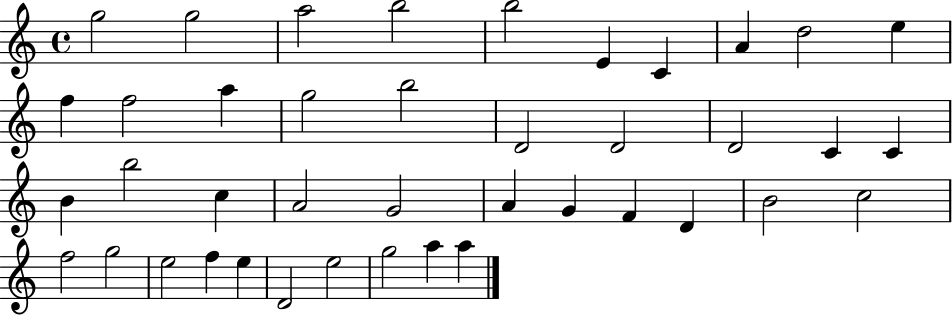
X:1
T:
M:C
L:1/8
K:C
g4 g4 | a4 b4 | b4 E2 C2 | A2 d4 e2 |
f2 f4 a2 | g4 b4 | D4 D4 | D4 C2 C2 |
B2 b4 c2 | A4 G4 | A2 G2 F2 D2 | B4 c4 |
f4 g4 | e4 f2 e2 | D4 e4 | g4 a2 a2 |]